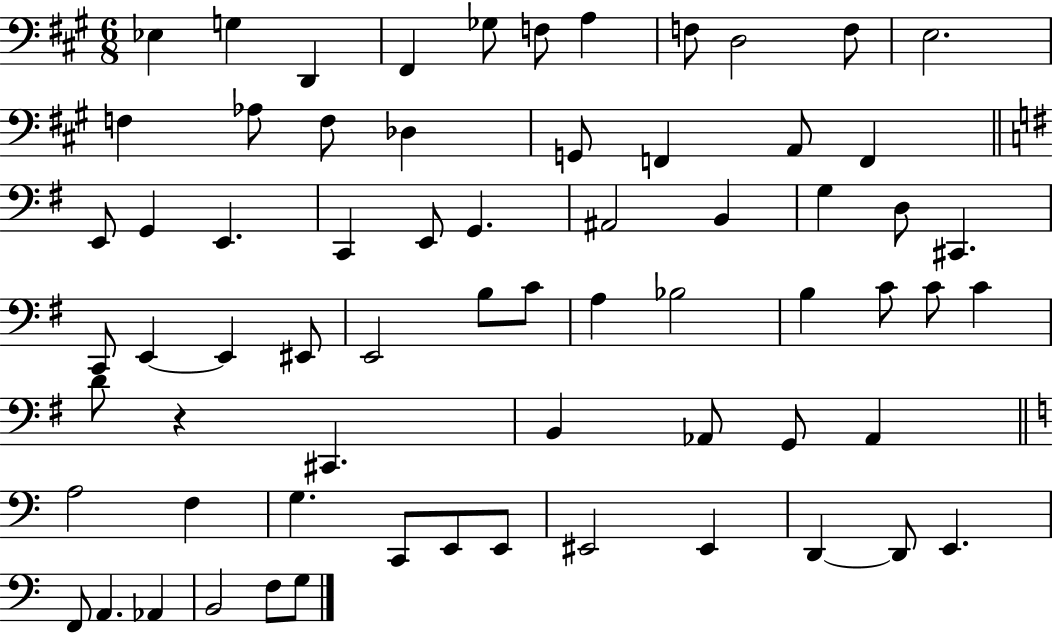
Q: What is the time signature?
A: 6/8